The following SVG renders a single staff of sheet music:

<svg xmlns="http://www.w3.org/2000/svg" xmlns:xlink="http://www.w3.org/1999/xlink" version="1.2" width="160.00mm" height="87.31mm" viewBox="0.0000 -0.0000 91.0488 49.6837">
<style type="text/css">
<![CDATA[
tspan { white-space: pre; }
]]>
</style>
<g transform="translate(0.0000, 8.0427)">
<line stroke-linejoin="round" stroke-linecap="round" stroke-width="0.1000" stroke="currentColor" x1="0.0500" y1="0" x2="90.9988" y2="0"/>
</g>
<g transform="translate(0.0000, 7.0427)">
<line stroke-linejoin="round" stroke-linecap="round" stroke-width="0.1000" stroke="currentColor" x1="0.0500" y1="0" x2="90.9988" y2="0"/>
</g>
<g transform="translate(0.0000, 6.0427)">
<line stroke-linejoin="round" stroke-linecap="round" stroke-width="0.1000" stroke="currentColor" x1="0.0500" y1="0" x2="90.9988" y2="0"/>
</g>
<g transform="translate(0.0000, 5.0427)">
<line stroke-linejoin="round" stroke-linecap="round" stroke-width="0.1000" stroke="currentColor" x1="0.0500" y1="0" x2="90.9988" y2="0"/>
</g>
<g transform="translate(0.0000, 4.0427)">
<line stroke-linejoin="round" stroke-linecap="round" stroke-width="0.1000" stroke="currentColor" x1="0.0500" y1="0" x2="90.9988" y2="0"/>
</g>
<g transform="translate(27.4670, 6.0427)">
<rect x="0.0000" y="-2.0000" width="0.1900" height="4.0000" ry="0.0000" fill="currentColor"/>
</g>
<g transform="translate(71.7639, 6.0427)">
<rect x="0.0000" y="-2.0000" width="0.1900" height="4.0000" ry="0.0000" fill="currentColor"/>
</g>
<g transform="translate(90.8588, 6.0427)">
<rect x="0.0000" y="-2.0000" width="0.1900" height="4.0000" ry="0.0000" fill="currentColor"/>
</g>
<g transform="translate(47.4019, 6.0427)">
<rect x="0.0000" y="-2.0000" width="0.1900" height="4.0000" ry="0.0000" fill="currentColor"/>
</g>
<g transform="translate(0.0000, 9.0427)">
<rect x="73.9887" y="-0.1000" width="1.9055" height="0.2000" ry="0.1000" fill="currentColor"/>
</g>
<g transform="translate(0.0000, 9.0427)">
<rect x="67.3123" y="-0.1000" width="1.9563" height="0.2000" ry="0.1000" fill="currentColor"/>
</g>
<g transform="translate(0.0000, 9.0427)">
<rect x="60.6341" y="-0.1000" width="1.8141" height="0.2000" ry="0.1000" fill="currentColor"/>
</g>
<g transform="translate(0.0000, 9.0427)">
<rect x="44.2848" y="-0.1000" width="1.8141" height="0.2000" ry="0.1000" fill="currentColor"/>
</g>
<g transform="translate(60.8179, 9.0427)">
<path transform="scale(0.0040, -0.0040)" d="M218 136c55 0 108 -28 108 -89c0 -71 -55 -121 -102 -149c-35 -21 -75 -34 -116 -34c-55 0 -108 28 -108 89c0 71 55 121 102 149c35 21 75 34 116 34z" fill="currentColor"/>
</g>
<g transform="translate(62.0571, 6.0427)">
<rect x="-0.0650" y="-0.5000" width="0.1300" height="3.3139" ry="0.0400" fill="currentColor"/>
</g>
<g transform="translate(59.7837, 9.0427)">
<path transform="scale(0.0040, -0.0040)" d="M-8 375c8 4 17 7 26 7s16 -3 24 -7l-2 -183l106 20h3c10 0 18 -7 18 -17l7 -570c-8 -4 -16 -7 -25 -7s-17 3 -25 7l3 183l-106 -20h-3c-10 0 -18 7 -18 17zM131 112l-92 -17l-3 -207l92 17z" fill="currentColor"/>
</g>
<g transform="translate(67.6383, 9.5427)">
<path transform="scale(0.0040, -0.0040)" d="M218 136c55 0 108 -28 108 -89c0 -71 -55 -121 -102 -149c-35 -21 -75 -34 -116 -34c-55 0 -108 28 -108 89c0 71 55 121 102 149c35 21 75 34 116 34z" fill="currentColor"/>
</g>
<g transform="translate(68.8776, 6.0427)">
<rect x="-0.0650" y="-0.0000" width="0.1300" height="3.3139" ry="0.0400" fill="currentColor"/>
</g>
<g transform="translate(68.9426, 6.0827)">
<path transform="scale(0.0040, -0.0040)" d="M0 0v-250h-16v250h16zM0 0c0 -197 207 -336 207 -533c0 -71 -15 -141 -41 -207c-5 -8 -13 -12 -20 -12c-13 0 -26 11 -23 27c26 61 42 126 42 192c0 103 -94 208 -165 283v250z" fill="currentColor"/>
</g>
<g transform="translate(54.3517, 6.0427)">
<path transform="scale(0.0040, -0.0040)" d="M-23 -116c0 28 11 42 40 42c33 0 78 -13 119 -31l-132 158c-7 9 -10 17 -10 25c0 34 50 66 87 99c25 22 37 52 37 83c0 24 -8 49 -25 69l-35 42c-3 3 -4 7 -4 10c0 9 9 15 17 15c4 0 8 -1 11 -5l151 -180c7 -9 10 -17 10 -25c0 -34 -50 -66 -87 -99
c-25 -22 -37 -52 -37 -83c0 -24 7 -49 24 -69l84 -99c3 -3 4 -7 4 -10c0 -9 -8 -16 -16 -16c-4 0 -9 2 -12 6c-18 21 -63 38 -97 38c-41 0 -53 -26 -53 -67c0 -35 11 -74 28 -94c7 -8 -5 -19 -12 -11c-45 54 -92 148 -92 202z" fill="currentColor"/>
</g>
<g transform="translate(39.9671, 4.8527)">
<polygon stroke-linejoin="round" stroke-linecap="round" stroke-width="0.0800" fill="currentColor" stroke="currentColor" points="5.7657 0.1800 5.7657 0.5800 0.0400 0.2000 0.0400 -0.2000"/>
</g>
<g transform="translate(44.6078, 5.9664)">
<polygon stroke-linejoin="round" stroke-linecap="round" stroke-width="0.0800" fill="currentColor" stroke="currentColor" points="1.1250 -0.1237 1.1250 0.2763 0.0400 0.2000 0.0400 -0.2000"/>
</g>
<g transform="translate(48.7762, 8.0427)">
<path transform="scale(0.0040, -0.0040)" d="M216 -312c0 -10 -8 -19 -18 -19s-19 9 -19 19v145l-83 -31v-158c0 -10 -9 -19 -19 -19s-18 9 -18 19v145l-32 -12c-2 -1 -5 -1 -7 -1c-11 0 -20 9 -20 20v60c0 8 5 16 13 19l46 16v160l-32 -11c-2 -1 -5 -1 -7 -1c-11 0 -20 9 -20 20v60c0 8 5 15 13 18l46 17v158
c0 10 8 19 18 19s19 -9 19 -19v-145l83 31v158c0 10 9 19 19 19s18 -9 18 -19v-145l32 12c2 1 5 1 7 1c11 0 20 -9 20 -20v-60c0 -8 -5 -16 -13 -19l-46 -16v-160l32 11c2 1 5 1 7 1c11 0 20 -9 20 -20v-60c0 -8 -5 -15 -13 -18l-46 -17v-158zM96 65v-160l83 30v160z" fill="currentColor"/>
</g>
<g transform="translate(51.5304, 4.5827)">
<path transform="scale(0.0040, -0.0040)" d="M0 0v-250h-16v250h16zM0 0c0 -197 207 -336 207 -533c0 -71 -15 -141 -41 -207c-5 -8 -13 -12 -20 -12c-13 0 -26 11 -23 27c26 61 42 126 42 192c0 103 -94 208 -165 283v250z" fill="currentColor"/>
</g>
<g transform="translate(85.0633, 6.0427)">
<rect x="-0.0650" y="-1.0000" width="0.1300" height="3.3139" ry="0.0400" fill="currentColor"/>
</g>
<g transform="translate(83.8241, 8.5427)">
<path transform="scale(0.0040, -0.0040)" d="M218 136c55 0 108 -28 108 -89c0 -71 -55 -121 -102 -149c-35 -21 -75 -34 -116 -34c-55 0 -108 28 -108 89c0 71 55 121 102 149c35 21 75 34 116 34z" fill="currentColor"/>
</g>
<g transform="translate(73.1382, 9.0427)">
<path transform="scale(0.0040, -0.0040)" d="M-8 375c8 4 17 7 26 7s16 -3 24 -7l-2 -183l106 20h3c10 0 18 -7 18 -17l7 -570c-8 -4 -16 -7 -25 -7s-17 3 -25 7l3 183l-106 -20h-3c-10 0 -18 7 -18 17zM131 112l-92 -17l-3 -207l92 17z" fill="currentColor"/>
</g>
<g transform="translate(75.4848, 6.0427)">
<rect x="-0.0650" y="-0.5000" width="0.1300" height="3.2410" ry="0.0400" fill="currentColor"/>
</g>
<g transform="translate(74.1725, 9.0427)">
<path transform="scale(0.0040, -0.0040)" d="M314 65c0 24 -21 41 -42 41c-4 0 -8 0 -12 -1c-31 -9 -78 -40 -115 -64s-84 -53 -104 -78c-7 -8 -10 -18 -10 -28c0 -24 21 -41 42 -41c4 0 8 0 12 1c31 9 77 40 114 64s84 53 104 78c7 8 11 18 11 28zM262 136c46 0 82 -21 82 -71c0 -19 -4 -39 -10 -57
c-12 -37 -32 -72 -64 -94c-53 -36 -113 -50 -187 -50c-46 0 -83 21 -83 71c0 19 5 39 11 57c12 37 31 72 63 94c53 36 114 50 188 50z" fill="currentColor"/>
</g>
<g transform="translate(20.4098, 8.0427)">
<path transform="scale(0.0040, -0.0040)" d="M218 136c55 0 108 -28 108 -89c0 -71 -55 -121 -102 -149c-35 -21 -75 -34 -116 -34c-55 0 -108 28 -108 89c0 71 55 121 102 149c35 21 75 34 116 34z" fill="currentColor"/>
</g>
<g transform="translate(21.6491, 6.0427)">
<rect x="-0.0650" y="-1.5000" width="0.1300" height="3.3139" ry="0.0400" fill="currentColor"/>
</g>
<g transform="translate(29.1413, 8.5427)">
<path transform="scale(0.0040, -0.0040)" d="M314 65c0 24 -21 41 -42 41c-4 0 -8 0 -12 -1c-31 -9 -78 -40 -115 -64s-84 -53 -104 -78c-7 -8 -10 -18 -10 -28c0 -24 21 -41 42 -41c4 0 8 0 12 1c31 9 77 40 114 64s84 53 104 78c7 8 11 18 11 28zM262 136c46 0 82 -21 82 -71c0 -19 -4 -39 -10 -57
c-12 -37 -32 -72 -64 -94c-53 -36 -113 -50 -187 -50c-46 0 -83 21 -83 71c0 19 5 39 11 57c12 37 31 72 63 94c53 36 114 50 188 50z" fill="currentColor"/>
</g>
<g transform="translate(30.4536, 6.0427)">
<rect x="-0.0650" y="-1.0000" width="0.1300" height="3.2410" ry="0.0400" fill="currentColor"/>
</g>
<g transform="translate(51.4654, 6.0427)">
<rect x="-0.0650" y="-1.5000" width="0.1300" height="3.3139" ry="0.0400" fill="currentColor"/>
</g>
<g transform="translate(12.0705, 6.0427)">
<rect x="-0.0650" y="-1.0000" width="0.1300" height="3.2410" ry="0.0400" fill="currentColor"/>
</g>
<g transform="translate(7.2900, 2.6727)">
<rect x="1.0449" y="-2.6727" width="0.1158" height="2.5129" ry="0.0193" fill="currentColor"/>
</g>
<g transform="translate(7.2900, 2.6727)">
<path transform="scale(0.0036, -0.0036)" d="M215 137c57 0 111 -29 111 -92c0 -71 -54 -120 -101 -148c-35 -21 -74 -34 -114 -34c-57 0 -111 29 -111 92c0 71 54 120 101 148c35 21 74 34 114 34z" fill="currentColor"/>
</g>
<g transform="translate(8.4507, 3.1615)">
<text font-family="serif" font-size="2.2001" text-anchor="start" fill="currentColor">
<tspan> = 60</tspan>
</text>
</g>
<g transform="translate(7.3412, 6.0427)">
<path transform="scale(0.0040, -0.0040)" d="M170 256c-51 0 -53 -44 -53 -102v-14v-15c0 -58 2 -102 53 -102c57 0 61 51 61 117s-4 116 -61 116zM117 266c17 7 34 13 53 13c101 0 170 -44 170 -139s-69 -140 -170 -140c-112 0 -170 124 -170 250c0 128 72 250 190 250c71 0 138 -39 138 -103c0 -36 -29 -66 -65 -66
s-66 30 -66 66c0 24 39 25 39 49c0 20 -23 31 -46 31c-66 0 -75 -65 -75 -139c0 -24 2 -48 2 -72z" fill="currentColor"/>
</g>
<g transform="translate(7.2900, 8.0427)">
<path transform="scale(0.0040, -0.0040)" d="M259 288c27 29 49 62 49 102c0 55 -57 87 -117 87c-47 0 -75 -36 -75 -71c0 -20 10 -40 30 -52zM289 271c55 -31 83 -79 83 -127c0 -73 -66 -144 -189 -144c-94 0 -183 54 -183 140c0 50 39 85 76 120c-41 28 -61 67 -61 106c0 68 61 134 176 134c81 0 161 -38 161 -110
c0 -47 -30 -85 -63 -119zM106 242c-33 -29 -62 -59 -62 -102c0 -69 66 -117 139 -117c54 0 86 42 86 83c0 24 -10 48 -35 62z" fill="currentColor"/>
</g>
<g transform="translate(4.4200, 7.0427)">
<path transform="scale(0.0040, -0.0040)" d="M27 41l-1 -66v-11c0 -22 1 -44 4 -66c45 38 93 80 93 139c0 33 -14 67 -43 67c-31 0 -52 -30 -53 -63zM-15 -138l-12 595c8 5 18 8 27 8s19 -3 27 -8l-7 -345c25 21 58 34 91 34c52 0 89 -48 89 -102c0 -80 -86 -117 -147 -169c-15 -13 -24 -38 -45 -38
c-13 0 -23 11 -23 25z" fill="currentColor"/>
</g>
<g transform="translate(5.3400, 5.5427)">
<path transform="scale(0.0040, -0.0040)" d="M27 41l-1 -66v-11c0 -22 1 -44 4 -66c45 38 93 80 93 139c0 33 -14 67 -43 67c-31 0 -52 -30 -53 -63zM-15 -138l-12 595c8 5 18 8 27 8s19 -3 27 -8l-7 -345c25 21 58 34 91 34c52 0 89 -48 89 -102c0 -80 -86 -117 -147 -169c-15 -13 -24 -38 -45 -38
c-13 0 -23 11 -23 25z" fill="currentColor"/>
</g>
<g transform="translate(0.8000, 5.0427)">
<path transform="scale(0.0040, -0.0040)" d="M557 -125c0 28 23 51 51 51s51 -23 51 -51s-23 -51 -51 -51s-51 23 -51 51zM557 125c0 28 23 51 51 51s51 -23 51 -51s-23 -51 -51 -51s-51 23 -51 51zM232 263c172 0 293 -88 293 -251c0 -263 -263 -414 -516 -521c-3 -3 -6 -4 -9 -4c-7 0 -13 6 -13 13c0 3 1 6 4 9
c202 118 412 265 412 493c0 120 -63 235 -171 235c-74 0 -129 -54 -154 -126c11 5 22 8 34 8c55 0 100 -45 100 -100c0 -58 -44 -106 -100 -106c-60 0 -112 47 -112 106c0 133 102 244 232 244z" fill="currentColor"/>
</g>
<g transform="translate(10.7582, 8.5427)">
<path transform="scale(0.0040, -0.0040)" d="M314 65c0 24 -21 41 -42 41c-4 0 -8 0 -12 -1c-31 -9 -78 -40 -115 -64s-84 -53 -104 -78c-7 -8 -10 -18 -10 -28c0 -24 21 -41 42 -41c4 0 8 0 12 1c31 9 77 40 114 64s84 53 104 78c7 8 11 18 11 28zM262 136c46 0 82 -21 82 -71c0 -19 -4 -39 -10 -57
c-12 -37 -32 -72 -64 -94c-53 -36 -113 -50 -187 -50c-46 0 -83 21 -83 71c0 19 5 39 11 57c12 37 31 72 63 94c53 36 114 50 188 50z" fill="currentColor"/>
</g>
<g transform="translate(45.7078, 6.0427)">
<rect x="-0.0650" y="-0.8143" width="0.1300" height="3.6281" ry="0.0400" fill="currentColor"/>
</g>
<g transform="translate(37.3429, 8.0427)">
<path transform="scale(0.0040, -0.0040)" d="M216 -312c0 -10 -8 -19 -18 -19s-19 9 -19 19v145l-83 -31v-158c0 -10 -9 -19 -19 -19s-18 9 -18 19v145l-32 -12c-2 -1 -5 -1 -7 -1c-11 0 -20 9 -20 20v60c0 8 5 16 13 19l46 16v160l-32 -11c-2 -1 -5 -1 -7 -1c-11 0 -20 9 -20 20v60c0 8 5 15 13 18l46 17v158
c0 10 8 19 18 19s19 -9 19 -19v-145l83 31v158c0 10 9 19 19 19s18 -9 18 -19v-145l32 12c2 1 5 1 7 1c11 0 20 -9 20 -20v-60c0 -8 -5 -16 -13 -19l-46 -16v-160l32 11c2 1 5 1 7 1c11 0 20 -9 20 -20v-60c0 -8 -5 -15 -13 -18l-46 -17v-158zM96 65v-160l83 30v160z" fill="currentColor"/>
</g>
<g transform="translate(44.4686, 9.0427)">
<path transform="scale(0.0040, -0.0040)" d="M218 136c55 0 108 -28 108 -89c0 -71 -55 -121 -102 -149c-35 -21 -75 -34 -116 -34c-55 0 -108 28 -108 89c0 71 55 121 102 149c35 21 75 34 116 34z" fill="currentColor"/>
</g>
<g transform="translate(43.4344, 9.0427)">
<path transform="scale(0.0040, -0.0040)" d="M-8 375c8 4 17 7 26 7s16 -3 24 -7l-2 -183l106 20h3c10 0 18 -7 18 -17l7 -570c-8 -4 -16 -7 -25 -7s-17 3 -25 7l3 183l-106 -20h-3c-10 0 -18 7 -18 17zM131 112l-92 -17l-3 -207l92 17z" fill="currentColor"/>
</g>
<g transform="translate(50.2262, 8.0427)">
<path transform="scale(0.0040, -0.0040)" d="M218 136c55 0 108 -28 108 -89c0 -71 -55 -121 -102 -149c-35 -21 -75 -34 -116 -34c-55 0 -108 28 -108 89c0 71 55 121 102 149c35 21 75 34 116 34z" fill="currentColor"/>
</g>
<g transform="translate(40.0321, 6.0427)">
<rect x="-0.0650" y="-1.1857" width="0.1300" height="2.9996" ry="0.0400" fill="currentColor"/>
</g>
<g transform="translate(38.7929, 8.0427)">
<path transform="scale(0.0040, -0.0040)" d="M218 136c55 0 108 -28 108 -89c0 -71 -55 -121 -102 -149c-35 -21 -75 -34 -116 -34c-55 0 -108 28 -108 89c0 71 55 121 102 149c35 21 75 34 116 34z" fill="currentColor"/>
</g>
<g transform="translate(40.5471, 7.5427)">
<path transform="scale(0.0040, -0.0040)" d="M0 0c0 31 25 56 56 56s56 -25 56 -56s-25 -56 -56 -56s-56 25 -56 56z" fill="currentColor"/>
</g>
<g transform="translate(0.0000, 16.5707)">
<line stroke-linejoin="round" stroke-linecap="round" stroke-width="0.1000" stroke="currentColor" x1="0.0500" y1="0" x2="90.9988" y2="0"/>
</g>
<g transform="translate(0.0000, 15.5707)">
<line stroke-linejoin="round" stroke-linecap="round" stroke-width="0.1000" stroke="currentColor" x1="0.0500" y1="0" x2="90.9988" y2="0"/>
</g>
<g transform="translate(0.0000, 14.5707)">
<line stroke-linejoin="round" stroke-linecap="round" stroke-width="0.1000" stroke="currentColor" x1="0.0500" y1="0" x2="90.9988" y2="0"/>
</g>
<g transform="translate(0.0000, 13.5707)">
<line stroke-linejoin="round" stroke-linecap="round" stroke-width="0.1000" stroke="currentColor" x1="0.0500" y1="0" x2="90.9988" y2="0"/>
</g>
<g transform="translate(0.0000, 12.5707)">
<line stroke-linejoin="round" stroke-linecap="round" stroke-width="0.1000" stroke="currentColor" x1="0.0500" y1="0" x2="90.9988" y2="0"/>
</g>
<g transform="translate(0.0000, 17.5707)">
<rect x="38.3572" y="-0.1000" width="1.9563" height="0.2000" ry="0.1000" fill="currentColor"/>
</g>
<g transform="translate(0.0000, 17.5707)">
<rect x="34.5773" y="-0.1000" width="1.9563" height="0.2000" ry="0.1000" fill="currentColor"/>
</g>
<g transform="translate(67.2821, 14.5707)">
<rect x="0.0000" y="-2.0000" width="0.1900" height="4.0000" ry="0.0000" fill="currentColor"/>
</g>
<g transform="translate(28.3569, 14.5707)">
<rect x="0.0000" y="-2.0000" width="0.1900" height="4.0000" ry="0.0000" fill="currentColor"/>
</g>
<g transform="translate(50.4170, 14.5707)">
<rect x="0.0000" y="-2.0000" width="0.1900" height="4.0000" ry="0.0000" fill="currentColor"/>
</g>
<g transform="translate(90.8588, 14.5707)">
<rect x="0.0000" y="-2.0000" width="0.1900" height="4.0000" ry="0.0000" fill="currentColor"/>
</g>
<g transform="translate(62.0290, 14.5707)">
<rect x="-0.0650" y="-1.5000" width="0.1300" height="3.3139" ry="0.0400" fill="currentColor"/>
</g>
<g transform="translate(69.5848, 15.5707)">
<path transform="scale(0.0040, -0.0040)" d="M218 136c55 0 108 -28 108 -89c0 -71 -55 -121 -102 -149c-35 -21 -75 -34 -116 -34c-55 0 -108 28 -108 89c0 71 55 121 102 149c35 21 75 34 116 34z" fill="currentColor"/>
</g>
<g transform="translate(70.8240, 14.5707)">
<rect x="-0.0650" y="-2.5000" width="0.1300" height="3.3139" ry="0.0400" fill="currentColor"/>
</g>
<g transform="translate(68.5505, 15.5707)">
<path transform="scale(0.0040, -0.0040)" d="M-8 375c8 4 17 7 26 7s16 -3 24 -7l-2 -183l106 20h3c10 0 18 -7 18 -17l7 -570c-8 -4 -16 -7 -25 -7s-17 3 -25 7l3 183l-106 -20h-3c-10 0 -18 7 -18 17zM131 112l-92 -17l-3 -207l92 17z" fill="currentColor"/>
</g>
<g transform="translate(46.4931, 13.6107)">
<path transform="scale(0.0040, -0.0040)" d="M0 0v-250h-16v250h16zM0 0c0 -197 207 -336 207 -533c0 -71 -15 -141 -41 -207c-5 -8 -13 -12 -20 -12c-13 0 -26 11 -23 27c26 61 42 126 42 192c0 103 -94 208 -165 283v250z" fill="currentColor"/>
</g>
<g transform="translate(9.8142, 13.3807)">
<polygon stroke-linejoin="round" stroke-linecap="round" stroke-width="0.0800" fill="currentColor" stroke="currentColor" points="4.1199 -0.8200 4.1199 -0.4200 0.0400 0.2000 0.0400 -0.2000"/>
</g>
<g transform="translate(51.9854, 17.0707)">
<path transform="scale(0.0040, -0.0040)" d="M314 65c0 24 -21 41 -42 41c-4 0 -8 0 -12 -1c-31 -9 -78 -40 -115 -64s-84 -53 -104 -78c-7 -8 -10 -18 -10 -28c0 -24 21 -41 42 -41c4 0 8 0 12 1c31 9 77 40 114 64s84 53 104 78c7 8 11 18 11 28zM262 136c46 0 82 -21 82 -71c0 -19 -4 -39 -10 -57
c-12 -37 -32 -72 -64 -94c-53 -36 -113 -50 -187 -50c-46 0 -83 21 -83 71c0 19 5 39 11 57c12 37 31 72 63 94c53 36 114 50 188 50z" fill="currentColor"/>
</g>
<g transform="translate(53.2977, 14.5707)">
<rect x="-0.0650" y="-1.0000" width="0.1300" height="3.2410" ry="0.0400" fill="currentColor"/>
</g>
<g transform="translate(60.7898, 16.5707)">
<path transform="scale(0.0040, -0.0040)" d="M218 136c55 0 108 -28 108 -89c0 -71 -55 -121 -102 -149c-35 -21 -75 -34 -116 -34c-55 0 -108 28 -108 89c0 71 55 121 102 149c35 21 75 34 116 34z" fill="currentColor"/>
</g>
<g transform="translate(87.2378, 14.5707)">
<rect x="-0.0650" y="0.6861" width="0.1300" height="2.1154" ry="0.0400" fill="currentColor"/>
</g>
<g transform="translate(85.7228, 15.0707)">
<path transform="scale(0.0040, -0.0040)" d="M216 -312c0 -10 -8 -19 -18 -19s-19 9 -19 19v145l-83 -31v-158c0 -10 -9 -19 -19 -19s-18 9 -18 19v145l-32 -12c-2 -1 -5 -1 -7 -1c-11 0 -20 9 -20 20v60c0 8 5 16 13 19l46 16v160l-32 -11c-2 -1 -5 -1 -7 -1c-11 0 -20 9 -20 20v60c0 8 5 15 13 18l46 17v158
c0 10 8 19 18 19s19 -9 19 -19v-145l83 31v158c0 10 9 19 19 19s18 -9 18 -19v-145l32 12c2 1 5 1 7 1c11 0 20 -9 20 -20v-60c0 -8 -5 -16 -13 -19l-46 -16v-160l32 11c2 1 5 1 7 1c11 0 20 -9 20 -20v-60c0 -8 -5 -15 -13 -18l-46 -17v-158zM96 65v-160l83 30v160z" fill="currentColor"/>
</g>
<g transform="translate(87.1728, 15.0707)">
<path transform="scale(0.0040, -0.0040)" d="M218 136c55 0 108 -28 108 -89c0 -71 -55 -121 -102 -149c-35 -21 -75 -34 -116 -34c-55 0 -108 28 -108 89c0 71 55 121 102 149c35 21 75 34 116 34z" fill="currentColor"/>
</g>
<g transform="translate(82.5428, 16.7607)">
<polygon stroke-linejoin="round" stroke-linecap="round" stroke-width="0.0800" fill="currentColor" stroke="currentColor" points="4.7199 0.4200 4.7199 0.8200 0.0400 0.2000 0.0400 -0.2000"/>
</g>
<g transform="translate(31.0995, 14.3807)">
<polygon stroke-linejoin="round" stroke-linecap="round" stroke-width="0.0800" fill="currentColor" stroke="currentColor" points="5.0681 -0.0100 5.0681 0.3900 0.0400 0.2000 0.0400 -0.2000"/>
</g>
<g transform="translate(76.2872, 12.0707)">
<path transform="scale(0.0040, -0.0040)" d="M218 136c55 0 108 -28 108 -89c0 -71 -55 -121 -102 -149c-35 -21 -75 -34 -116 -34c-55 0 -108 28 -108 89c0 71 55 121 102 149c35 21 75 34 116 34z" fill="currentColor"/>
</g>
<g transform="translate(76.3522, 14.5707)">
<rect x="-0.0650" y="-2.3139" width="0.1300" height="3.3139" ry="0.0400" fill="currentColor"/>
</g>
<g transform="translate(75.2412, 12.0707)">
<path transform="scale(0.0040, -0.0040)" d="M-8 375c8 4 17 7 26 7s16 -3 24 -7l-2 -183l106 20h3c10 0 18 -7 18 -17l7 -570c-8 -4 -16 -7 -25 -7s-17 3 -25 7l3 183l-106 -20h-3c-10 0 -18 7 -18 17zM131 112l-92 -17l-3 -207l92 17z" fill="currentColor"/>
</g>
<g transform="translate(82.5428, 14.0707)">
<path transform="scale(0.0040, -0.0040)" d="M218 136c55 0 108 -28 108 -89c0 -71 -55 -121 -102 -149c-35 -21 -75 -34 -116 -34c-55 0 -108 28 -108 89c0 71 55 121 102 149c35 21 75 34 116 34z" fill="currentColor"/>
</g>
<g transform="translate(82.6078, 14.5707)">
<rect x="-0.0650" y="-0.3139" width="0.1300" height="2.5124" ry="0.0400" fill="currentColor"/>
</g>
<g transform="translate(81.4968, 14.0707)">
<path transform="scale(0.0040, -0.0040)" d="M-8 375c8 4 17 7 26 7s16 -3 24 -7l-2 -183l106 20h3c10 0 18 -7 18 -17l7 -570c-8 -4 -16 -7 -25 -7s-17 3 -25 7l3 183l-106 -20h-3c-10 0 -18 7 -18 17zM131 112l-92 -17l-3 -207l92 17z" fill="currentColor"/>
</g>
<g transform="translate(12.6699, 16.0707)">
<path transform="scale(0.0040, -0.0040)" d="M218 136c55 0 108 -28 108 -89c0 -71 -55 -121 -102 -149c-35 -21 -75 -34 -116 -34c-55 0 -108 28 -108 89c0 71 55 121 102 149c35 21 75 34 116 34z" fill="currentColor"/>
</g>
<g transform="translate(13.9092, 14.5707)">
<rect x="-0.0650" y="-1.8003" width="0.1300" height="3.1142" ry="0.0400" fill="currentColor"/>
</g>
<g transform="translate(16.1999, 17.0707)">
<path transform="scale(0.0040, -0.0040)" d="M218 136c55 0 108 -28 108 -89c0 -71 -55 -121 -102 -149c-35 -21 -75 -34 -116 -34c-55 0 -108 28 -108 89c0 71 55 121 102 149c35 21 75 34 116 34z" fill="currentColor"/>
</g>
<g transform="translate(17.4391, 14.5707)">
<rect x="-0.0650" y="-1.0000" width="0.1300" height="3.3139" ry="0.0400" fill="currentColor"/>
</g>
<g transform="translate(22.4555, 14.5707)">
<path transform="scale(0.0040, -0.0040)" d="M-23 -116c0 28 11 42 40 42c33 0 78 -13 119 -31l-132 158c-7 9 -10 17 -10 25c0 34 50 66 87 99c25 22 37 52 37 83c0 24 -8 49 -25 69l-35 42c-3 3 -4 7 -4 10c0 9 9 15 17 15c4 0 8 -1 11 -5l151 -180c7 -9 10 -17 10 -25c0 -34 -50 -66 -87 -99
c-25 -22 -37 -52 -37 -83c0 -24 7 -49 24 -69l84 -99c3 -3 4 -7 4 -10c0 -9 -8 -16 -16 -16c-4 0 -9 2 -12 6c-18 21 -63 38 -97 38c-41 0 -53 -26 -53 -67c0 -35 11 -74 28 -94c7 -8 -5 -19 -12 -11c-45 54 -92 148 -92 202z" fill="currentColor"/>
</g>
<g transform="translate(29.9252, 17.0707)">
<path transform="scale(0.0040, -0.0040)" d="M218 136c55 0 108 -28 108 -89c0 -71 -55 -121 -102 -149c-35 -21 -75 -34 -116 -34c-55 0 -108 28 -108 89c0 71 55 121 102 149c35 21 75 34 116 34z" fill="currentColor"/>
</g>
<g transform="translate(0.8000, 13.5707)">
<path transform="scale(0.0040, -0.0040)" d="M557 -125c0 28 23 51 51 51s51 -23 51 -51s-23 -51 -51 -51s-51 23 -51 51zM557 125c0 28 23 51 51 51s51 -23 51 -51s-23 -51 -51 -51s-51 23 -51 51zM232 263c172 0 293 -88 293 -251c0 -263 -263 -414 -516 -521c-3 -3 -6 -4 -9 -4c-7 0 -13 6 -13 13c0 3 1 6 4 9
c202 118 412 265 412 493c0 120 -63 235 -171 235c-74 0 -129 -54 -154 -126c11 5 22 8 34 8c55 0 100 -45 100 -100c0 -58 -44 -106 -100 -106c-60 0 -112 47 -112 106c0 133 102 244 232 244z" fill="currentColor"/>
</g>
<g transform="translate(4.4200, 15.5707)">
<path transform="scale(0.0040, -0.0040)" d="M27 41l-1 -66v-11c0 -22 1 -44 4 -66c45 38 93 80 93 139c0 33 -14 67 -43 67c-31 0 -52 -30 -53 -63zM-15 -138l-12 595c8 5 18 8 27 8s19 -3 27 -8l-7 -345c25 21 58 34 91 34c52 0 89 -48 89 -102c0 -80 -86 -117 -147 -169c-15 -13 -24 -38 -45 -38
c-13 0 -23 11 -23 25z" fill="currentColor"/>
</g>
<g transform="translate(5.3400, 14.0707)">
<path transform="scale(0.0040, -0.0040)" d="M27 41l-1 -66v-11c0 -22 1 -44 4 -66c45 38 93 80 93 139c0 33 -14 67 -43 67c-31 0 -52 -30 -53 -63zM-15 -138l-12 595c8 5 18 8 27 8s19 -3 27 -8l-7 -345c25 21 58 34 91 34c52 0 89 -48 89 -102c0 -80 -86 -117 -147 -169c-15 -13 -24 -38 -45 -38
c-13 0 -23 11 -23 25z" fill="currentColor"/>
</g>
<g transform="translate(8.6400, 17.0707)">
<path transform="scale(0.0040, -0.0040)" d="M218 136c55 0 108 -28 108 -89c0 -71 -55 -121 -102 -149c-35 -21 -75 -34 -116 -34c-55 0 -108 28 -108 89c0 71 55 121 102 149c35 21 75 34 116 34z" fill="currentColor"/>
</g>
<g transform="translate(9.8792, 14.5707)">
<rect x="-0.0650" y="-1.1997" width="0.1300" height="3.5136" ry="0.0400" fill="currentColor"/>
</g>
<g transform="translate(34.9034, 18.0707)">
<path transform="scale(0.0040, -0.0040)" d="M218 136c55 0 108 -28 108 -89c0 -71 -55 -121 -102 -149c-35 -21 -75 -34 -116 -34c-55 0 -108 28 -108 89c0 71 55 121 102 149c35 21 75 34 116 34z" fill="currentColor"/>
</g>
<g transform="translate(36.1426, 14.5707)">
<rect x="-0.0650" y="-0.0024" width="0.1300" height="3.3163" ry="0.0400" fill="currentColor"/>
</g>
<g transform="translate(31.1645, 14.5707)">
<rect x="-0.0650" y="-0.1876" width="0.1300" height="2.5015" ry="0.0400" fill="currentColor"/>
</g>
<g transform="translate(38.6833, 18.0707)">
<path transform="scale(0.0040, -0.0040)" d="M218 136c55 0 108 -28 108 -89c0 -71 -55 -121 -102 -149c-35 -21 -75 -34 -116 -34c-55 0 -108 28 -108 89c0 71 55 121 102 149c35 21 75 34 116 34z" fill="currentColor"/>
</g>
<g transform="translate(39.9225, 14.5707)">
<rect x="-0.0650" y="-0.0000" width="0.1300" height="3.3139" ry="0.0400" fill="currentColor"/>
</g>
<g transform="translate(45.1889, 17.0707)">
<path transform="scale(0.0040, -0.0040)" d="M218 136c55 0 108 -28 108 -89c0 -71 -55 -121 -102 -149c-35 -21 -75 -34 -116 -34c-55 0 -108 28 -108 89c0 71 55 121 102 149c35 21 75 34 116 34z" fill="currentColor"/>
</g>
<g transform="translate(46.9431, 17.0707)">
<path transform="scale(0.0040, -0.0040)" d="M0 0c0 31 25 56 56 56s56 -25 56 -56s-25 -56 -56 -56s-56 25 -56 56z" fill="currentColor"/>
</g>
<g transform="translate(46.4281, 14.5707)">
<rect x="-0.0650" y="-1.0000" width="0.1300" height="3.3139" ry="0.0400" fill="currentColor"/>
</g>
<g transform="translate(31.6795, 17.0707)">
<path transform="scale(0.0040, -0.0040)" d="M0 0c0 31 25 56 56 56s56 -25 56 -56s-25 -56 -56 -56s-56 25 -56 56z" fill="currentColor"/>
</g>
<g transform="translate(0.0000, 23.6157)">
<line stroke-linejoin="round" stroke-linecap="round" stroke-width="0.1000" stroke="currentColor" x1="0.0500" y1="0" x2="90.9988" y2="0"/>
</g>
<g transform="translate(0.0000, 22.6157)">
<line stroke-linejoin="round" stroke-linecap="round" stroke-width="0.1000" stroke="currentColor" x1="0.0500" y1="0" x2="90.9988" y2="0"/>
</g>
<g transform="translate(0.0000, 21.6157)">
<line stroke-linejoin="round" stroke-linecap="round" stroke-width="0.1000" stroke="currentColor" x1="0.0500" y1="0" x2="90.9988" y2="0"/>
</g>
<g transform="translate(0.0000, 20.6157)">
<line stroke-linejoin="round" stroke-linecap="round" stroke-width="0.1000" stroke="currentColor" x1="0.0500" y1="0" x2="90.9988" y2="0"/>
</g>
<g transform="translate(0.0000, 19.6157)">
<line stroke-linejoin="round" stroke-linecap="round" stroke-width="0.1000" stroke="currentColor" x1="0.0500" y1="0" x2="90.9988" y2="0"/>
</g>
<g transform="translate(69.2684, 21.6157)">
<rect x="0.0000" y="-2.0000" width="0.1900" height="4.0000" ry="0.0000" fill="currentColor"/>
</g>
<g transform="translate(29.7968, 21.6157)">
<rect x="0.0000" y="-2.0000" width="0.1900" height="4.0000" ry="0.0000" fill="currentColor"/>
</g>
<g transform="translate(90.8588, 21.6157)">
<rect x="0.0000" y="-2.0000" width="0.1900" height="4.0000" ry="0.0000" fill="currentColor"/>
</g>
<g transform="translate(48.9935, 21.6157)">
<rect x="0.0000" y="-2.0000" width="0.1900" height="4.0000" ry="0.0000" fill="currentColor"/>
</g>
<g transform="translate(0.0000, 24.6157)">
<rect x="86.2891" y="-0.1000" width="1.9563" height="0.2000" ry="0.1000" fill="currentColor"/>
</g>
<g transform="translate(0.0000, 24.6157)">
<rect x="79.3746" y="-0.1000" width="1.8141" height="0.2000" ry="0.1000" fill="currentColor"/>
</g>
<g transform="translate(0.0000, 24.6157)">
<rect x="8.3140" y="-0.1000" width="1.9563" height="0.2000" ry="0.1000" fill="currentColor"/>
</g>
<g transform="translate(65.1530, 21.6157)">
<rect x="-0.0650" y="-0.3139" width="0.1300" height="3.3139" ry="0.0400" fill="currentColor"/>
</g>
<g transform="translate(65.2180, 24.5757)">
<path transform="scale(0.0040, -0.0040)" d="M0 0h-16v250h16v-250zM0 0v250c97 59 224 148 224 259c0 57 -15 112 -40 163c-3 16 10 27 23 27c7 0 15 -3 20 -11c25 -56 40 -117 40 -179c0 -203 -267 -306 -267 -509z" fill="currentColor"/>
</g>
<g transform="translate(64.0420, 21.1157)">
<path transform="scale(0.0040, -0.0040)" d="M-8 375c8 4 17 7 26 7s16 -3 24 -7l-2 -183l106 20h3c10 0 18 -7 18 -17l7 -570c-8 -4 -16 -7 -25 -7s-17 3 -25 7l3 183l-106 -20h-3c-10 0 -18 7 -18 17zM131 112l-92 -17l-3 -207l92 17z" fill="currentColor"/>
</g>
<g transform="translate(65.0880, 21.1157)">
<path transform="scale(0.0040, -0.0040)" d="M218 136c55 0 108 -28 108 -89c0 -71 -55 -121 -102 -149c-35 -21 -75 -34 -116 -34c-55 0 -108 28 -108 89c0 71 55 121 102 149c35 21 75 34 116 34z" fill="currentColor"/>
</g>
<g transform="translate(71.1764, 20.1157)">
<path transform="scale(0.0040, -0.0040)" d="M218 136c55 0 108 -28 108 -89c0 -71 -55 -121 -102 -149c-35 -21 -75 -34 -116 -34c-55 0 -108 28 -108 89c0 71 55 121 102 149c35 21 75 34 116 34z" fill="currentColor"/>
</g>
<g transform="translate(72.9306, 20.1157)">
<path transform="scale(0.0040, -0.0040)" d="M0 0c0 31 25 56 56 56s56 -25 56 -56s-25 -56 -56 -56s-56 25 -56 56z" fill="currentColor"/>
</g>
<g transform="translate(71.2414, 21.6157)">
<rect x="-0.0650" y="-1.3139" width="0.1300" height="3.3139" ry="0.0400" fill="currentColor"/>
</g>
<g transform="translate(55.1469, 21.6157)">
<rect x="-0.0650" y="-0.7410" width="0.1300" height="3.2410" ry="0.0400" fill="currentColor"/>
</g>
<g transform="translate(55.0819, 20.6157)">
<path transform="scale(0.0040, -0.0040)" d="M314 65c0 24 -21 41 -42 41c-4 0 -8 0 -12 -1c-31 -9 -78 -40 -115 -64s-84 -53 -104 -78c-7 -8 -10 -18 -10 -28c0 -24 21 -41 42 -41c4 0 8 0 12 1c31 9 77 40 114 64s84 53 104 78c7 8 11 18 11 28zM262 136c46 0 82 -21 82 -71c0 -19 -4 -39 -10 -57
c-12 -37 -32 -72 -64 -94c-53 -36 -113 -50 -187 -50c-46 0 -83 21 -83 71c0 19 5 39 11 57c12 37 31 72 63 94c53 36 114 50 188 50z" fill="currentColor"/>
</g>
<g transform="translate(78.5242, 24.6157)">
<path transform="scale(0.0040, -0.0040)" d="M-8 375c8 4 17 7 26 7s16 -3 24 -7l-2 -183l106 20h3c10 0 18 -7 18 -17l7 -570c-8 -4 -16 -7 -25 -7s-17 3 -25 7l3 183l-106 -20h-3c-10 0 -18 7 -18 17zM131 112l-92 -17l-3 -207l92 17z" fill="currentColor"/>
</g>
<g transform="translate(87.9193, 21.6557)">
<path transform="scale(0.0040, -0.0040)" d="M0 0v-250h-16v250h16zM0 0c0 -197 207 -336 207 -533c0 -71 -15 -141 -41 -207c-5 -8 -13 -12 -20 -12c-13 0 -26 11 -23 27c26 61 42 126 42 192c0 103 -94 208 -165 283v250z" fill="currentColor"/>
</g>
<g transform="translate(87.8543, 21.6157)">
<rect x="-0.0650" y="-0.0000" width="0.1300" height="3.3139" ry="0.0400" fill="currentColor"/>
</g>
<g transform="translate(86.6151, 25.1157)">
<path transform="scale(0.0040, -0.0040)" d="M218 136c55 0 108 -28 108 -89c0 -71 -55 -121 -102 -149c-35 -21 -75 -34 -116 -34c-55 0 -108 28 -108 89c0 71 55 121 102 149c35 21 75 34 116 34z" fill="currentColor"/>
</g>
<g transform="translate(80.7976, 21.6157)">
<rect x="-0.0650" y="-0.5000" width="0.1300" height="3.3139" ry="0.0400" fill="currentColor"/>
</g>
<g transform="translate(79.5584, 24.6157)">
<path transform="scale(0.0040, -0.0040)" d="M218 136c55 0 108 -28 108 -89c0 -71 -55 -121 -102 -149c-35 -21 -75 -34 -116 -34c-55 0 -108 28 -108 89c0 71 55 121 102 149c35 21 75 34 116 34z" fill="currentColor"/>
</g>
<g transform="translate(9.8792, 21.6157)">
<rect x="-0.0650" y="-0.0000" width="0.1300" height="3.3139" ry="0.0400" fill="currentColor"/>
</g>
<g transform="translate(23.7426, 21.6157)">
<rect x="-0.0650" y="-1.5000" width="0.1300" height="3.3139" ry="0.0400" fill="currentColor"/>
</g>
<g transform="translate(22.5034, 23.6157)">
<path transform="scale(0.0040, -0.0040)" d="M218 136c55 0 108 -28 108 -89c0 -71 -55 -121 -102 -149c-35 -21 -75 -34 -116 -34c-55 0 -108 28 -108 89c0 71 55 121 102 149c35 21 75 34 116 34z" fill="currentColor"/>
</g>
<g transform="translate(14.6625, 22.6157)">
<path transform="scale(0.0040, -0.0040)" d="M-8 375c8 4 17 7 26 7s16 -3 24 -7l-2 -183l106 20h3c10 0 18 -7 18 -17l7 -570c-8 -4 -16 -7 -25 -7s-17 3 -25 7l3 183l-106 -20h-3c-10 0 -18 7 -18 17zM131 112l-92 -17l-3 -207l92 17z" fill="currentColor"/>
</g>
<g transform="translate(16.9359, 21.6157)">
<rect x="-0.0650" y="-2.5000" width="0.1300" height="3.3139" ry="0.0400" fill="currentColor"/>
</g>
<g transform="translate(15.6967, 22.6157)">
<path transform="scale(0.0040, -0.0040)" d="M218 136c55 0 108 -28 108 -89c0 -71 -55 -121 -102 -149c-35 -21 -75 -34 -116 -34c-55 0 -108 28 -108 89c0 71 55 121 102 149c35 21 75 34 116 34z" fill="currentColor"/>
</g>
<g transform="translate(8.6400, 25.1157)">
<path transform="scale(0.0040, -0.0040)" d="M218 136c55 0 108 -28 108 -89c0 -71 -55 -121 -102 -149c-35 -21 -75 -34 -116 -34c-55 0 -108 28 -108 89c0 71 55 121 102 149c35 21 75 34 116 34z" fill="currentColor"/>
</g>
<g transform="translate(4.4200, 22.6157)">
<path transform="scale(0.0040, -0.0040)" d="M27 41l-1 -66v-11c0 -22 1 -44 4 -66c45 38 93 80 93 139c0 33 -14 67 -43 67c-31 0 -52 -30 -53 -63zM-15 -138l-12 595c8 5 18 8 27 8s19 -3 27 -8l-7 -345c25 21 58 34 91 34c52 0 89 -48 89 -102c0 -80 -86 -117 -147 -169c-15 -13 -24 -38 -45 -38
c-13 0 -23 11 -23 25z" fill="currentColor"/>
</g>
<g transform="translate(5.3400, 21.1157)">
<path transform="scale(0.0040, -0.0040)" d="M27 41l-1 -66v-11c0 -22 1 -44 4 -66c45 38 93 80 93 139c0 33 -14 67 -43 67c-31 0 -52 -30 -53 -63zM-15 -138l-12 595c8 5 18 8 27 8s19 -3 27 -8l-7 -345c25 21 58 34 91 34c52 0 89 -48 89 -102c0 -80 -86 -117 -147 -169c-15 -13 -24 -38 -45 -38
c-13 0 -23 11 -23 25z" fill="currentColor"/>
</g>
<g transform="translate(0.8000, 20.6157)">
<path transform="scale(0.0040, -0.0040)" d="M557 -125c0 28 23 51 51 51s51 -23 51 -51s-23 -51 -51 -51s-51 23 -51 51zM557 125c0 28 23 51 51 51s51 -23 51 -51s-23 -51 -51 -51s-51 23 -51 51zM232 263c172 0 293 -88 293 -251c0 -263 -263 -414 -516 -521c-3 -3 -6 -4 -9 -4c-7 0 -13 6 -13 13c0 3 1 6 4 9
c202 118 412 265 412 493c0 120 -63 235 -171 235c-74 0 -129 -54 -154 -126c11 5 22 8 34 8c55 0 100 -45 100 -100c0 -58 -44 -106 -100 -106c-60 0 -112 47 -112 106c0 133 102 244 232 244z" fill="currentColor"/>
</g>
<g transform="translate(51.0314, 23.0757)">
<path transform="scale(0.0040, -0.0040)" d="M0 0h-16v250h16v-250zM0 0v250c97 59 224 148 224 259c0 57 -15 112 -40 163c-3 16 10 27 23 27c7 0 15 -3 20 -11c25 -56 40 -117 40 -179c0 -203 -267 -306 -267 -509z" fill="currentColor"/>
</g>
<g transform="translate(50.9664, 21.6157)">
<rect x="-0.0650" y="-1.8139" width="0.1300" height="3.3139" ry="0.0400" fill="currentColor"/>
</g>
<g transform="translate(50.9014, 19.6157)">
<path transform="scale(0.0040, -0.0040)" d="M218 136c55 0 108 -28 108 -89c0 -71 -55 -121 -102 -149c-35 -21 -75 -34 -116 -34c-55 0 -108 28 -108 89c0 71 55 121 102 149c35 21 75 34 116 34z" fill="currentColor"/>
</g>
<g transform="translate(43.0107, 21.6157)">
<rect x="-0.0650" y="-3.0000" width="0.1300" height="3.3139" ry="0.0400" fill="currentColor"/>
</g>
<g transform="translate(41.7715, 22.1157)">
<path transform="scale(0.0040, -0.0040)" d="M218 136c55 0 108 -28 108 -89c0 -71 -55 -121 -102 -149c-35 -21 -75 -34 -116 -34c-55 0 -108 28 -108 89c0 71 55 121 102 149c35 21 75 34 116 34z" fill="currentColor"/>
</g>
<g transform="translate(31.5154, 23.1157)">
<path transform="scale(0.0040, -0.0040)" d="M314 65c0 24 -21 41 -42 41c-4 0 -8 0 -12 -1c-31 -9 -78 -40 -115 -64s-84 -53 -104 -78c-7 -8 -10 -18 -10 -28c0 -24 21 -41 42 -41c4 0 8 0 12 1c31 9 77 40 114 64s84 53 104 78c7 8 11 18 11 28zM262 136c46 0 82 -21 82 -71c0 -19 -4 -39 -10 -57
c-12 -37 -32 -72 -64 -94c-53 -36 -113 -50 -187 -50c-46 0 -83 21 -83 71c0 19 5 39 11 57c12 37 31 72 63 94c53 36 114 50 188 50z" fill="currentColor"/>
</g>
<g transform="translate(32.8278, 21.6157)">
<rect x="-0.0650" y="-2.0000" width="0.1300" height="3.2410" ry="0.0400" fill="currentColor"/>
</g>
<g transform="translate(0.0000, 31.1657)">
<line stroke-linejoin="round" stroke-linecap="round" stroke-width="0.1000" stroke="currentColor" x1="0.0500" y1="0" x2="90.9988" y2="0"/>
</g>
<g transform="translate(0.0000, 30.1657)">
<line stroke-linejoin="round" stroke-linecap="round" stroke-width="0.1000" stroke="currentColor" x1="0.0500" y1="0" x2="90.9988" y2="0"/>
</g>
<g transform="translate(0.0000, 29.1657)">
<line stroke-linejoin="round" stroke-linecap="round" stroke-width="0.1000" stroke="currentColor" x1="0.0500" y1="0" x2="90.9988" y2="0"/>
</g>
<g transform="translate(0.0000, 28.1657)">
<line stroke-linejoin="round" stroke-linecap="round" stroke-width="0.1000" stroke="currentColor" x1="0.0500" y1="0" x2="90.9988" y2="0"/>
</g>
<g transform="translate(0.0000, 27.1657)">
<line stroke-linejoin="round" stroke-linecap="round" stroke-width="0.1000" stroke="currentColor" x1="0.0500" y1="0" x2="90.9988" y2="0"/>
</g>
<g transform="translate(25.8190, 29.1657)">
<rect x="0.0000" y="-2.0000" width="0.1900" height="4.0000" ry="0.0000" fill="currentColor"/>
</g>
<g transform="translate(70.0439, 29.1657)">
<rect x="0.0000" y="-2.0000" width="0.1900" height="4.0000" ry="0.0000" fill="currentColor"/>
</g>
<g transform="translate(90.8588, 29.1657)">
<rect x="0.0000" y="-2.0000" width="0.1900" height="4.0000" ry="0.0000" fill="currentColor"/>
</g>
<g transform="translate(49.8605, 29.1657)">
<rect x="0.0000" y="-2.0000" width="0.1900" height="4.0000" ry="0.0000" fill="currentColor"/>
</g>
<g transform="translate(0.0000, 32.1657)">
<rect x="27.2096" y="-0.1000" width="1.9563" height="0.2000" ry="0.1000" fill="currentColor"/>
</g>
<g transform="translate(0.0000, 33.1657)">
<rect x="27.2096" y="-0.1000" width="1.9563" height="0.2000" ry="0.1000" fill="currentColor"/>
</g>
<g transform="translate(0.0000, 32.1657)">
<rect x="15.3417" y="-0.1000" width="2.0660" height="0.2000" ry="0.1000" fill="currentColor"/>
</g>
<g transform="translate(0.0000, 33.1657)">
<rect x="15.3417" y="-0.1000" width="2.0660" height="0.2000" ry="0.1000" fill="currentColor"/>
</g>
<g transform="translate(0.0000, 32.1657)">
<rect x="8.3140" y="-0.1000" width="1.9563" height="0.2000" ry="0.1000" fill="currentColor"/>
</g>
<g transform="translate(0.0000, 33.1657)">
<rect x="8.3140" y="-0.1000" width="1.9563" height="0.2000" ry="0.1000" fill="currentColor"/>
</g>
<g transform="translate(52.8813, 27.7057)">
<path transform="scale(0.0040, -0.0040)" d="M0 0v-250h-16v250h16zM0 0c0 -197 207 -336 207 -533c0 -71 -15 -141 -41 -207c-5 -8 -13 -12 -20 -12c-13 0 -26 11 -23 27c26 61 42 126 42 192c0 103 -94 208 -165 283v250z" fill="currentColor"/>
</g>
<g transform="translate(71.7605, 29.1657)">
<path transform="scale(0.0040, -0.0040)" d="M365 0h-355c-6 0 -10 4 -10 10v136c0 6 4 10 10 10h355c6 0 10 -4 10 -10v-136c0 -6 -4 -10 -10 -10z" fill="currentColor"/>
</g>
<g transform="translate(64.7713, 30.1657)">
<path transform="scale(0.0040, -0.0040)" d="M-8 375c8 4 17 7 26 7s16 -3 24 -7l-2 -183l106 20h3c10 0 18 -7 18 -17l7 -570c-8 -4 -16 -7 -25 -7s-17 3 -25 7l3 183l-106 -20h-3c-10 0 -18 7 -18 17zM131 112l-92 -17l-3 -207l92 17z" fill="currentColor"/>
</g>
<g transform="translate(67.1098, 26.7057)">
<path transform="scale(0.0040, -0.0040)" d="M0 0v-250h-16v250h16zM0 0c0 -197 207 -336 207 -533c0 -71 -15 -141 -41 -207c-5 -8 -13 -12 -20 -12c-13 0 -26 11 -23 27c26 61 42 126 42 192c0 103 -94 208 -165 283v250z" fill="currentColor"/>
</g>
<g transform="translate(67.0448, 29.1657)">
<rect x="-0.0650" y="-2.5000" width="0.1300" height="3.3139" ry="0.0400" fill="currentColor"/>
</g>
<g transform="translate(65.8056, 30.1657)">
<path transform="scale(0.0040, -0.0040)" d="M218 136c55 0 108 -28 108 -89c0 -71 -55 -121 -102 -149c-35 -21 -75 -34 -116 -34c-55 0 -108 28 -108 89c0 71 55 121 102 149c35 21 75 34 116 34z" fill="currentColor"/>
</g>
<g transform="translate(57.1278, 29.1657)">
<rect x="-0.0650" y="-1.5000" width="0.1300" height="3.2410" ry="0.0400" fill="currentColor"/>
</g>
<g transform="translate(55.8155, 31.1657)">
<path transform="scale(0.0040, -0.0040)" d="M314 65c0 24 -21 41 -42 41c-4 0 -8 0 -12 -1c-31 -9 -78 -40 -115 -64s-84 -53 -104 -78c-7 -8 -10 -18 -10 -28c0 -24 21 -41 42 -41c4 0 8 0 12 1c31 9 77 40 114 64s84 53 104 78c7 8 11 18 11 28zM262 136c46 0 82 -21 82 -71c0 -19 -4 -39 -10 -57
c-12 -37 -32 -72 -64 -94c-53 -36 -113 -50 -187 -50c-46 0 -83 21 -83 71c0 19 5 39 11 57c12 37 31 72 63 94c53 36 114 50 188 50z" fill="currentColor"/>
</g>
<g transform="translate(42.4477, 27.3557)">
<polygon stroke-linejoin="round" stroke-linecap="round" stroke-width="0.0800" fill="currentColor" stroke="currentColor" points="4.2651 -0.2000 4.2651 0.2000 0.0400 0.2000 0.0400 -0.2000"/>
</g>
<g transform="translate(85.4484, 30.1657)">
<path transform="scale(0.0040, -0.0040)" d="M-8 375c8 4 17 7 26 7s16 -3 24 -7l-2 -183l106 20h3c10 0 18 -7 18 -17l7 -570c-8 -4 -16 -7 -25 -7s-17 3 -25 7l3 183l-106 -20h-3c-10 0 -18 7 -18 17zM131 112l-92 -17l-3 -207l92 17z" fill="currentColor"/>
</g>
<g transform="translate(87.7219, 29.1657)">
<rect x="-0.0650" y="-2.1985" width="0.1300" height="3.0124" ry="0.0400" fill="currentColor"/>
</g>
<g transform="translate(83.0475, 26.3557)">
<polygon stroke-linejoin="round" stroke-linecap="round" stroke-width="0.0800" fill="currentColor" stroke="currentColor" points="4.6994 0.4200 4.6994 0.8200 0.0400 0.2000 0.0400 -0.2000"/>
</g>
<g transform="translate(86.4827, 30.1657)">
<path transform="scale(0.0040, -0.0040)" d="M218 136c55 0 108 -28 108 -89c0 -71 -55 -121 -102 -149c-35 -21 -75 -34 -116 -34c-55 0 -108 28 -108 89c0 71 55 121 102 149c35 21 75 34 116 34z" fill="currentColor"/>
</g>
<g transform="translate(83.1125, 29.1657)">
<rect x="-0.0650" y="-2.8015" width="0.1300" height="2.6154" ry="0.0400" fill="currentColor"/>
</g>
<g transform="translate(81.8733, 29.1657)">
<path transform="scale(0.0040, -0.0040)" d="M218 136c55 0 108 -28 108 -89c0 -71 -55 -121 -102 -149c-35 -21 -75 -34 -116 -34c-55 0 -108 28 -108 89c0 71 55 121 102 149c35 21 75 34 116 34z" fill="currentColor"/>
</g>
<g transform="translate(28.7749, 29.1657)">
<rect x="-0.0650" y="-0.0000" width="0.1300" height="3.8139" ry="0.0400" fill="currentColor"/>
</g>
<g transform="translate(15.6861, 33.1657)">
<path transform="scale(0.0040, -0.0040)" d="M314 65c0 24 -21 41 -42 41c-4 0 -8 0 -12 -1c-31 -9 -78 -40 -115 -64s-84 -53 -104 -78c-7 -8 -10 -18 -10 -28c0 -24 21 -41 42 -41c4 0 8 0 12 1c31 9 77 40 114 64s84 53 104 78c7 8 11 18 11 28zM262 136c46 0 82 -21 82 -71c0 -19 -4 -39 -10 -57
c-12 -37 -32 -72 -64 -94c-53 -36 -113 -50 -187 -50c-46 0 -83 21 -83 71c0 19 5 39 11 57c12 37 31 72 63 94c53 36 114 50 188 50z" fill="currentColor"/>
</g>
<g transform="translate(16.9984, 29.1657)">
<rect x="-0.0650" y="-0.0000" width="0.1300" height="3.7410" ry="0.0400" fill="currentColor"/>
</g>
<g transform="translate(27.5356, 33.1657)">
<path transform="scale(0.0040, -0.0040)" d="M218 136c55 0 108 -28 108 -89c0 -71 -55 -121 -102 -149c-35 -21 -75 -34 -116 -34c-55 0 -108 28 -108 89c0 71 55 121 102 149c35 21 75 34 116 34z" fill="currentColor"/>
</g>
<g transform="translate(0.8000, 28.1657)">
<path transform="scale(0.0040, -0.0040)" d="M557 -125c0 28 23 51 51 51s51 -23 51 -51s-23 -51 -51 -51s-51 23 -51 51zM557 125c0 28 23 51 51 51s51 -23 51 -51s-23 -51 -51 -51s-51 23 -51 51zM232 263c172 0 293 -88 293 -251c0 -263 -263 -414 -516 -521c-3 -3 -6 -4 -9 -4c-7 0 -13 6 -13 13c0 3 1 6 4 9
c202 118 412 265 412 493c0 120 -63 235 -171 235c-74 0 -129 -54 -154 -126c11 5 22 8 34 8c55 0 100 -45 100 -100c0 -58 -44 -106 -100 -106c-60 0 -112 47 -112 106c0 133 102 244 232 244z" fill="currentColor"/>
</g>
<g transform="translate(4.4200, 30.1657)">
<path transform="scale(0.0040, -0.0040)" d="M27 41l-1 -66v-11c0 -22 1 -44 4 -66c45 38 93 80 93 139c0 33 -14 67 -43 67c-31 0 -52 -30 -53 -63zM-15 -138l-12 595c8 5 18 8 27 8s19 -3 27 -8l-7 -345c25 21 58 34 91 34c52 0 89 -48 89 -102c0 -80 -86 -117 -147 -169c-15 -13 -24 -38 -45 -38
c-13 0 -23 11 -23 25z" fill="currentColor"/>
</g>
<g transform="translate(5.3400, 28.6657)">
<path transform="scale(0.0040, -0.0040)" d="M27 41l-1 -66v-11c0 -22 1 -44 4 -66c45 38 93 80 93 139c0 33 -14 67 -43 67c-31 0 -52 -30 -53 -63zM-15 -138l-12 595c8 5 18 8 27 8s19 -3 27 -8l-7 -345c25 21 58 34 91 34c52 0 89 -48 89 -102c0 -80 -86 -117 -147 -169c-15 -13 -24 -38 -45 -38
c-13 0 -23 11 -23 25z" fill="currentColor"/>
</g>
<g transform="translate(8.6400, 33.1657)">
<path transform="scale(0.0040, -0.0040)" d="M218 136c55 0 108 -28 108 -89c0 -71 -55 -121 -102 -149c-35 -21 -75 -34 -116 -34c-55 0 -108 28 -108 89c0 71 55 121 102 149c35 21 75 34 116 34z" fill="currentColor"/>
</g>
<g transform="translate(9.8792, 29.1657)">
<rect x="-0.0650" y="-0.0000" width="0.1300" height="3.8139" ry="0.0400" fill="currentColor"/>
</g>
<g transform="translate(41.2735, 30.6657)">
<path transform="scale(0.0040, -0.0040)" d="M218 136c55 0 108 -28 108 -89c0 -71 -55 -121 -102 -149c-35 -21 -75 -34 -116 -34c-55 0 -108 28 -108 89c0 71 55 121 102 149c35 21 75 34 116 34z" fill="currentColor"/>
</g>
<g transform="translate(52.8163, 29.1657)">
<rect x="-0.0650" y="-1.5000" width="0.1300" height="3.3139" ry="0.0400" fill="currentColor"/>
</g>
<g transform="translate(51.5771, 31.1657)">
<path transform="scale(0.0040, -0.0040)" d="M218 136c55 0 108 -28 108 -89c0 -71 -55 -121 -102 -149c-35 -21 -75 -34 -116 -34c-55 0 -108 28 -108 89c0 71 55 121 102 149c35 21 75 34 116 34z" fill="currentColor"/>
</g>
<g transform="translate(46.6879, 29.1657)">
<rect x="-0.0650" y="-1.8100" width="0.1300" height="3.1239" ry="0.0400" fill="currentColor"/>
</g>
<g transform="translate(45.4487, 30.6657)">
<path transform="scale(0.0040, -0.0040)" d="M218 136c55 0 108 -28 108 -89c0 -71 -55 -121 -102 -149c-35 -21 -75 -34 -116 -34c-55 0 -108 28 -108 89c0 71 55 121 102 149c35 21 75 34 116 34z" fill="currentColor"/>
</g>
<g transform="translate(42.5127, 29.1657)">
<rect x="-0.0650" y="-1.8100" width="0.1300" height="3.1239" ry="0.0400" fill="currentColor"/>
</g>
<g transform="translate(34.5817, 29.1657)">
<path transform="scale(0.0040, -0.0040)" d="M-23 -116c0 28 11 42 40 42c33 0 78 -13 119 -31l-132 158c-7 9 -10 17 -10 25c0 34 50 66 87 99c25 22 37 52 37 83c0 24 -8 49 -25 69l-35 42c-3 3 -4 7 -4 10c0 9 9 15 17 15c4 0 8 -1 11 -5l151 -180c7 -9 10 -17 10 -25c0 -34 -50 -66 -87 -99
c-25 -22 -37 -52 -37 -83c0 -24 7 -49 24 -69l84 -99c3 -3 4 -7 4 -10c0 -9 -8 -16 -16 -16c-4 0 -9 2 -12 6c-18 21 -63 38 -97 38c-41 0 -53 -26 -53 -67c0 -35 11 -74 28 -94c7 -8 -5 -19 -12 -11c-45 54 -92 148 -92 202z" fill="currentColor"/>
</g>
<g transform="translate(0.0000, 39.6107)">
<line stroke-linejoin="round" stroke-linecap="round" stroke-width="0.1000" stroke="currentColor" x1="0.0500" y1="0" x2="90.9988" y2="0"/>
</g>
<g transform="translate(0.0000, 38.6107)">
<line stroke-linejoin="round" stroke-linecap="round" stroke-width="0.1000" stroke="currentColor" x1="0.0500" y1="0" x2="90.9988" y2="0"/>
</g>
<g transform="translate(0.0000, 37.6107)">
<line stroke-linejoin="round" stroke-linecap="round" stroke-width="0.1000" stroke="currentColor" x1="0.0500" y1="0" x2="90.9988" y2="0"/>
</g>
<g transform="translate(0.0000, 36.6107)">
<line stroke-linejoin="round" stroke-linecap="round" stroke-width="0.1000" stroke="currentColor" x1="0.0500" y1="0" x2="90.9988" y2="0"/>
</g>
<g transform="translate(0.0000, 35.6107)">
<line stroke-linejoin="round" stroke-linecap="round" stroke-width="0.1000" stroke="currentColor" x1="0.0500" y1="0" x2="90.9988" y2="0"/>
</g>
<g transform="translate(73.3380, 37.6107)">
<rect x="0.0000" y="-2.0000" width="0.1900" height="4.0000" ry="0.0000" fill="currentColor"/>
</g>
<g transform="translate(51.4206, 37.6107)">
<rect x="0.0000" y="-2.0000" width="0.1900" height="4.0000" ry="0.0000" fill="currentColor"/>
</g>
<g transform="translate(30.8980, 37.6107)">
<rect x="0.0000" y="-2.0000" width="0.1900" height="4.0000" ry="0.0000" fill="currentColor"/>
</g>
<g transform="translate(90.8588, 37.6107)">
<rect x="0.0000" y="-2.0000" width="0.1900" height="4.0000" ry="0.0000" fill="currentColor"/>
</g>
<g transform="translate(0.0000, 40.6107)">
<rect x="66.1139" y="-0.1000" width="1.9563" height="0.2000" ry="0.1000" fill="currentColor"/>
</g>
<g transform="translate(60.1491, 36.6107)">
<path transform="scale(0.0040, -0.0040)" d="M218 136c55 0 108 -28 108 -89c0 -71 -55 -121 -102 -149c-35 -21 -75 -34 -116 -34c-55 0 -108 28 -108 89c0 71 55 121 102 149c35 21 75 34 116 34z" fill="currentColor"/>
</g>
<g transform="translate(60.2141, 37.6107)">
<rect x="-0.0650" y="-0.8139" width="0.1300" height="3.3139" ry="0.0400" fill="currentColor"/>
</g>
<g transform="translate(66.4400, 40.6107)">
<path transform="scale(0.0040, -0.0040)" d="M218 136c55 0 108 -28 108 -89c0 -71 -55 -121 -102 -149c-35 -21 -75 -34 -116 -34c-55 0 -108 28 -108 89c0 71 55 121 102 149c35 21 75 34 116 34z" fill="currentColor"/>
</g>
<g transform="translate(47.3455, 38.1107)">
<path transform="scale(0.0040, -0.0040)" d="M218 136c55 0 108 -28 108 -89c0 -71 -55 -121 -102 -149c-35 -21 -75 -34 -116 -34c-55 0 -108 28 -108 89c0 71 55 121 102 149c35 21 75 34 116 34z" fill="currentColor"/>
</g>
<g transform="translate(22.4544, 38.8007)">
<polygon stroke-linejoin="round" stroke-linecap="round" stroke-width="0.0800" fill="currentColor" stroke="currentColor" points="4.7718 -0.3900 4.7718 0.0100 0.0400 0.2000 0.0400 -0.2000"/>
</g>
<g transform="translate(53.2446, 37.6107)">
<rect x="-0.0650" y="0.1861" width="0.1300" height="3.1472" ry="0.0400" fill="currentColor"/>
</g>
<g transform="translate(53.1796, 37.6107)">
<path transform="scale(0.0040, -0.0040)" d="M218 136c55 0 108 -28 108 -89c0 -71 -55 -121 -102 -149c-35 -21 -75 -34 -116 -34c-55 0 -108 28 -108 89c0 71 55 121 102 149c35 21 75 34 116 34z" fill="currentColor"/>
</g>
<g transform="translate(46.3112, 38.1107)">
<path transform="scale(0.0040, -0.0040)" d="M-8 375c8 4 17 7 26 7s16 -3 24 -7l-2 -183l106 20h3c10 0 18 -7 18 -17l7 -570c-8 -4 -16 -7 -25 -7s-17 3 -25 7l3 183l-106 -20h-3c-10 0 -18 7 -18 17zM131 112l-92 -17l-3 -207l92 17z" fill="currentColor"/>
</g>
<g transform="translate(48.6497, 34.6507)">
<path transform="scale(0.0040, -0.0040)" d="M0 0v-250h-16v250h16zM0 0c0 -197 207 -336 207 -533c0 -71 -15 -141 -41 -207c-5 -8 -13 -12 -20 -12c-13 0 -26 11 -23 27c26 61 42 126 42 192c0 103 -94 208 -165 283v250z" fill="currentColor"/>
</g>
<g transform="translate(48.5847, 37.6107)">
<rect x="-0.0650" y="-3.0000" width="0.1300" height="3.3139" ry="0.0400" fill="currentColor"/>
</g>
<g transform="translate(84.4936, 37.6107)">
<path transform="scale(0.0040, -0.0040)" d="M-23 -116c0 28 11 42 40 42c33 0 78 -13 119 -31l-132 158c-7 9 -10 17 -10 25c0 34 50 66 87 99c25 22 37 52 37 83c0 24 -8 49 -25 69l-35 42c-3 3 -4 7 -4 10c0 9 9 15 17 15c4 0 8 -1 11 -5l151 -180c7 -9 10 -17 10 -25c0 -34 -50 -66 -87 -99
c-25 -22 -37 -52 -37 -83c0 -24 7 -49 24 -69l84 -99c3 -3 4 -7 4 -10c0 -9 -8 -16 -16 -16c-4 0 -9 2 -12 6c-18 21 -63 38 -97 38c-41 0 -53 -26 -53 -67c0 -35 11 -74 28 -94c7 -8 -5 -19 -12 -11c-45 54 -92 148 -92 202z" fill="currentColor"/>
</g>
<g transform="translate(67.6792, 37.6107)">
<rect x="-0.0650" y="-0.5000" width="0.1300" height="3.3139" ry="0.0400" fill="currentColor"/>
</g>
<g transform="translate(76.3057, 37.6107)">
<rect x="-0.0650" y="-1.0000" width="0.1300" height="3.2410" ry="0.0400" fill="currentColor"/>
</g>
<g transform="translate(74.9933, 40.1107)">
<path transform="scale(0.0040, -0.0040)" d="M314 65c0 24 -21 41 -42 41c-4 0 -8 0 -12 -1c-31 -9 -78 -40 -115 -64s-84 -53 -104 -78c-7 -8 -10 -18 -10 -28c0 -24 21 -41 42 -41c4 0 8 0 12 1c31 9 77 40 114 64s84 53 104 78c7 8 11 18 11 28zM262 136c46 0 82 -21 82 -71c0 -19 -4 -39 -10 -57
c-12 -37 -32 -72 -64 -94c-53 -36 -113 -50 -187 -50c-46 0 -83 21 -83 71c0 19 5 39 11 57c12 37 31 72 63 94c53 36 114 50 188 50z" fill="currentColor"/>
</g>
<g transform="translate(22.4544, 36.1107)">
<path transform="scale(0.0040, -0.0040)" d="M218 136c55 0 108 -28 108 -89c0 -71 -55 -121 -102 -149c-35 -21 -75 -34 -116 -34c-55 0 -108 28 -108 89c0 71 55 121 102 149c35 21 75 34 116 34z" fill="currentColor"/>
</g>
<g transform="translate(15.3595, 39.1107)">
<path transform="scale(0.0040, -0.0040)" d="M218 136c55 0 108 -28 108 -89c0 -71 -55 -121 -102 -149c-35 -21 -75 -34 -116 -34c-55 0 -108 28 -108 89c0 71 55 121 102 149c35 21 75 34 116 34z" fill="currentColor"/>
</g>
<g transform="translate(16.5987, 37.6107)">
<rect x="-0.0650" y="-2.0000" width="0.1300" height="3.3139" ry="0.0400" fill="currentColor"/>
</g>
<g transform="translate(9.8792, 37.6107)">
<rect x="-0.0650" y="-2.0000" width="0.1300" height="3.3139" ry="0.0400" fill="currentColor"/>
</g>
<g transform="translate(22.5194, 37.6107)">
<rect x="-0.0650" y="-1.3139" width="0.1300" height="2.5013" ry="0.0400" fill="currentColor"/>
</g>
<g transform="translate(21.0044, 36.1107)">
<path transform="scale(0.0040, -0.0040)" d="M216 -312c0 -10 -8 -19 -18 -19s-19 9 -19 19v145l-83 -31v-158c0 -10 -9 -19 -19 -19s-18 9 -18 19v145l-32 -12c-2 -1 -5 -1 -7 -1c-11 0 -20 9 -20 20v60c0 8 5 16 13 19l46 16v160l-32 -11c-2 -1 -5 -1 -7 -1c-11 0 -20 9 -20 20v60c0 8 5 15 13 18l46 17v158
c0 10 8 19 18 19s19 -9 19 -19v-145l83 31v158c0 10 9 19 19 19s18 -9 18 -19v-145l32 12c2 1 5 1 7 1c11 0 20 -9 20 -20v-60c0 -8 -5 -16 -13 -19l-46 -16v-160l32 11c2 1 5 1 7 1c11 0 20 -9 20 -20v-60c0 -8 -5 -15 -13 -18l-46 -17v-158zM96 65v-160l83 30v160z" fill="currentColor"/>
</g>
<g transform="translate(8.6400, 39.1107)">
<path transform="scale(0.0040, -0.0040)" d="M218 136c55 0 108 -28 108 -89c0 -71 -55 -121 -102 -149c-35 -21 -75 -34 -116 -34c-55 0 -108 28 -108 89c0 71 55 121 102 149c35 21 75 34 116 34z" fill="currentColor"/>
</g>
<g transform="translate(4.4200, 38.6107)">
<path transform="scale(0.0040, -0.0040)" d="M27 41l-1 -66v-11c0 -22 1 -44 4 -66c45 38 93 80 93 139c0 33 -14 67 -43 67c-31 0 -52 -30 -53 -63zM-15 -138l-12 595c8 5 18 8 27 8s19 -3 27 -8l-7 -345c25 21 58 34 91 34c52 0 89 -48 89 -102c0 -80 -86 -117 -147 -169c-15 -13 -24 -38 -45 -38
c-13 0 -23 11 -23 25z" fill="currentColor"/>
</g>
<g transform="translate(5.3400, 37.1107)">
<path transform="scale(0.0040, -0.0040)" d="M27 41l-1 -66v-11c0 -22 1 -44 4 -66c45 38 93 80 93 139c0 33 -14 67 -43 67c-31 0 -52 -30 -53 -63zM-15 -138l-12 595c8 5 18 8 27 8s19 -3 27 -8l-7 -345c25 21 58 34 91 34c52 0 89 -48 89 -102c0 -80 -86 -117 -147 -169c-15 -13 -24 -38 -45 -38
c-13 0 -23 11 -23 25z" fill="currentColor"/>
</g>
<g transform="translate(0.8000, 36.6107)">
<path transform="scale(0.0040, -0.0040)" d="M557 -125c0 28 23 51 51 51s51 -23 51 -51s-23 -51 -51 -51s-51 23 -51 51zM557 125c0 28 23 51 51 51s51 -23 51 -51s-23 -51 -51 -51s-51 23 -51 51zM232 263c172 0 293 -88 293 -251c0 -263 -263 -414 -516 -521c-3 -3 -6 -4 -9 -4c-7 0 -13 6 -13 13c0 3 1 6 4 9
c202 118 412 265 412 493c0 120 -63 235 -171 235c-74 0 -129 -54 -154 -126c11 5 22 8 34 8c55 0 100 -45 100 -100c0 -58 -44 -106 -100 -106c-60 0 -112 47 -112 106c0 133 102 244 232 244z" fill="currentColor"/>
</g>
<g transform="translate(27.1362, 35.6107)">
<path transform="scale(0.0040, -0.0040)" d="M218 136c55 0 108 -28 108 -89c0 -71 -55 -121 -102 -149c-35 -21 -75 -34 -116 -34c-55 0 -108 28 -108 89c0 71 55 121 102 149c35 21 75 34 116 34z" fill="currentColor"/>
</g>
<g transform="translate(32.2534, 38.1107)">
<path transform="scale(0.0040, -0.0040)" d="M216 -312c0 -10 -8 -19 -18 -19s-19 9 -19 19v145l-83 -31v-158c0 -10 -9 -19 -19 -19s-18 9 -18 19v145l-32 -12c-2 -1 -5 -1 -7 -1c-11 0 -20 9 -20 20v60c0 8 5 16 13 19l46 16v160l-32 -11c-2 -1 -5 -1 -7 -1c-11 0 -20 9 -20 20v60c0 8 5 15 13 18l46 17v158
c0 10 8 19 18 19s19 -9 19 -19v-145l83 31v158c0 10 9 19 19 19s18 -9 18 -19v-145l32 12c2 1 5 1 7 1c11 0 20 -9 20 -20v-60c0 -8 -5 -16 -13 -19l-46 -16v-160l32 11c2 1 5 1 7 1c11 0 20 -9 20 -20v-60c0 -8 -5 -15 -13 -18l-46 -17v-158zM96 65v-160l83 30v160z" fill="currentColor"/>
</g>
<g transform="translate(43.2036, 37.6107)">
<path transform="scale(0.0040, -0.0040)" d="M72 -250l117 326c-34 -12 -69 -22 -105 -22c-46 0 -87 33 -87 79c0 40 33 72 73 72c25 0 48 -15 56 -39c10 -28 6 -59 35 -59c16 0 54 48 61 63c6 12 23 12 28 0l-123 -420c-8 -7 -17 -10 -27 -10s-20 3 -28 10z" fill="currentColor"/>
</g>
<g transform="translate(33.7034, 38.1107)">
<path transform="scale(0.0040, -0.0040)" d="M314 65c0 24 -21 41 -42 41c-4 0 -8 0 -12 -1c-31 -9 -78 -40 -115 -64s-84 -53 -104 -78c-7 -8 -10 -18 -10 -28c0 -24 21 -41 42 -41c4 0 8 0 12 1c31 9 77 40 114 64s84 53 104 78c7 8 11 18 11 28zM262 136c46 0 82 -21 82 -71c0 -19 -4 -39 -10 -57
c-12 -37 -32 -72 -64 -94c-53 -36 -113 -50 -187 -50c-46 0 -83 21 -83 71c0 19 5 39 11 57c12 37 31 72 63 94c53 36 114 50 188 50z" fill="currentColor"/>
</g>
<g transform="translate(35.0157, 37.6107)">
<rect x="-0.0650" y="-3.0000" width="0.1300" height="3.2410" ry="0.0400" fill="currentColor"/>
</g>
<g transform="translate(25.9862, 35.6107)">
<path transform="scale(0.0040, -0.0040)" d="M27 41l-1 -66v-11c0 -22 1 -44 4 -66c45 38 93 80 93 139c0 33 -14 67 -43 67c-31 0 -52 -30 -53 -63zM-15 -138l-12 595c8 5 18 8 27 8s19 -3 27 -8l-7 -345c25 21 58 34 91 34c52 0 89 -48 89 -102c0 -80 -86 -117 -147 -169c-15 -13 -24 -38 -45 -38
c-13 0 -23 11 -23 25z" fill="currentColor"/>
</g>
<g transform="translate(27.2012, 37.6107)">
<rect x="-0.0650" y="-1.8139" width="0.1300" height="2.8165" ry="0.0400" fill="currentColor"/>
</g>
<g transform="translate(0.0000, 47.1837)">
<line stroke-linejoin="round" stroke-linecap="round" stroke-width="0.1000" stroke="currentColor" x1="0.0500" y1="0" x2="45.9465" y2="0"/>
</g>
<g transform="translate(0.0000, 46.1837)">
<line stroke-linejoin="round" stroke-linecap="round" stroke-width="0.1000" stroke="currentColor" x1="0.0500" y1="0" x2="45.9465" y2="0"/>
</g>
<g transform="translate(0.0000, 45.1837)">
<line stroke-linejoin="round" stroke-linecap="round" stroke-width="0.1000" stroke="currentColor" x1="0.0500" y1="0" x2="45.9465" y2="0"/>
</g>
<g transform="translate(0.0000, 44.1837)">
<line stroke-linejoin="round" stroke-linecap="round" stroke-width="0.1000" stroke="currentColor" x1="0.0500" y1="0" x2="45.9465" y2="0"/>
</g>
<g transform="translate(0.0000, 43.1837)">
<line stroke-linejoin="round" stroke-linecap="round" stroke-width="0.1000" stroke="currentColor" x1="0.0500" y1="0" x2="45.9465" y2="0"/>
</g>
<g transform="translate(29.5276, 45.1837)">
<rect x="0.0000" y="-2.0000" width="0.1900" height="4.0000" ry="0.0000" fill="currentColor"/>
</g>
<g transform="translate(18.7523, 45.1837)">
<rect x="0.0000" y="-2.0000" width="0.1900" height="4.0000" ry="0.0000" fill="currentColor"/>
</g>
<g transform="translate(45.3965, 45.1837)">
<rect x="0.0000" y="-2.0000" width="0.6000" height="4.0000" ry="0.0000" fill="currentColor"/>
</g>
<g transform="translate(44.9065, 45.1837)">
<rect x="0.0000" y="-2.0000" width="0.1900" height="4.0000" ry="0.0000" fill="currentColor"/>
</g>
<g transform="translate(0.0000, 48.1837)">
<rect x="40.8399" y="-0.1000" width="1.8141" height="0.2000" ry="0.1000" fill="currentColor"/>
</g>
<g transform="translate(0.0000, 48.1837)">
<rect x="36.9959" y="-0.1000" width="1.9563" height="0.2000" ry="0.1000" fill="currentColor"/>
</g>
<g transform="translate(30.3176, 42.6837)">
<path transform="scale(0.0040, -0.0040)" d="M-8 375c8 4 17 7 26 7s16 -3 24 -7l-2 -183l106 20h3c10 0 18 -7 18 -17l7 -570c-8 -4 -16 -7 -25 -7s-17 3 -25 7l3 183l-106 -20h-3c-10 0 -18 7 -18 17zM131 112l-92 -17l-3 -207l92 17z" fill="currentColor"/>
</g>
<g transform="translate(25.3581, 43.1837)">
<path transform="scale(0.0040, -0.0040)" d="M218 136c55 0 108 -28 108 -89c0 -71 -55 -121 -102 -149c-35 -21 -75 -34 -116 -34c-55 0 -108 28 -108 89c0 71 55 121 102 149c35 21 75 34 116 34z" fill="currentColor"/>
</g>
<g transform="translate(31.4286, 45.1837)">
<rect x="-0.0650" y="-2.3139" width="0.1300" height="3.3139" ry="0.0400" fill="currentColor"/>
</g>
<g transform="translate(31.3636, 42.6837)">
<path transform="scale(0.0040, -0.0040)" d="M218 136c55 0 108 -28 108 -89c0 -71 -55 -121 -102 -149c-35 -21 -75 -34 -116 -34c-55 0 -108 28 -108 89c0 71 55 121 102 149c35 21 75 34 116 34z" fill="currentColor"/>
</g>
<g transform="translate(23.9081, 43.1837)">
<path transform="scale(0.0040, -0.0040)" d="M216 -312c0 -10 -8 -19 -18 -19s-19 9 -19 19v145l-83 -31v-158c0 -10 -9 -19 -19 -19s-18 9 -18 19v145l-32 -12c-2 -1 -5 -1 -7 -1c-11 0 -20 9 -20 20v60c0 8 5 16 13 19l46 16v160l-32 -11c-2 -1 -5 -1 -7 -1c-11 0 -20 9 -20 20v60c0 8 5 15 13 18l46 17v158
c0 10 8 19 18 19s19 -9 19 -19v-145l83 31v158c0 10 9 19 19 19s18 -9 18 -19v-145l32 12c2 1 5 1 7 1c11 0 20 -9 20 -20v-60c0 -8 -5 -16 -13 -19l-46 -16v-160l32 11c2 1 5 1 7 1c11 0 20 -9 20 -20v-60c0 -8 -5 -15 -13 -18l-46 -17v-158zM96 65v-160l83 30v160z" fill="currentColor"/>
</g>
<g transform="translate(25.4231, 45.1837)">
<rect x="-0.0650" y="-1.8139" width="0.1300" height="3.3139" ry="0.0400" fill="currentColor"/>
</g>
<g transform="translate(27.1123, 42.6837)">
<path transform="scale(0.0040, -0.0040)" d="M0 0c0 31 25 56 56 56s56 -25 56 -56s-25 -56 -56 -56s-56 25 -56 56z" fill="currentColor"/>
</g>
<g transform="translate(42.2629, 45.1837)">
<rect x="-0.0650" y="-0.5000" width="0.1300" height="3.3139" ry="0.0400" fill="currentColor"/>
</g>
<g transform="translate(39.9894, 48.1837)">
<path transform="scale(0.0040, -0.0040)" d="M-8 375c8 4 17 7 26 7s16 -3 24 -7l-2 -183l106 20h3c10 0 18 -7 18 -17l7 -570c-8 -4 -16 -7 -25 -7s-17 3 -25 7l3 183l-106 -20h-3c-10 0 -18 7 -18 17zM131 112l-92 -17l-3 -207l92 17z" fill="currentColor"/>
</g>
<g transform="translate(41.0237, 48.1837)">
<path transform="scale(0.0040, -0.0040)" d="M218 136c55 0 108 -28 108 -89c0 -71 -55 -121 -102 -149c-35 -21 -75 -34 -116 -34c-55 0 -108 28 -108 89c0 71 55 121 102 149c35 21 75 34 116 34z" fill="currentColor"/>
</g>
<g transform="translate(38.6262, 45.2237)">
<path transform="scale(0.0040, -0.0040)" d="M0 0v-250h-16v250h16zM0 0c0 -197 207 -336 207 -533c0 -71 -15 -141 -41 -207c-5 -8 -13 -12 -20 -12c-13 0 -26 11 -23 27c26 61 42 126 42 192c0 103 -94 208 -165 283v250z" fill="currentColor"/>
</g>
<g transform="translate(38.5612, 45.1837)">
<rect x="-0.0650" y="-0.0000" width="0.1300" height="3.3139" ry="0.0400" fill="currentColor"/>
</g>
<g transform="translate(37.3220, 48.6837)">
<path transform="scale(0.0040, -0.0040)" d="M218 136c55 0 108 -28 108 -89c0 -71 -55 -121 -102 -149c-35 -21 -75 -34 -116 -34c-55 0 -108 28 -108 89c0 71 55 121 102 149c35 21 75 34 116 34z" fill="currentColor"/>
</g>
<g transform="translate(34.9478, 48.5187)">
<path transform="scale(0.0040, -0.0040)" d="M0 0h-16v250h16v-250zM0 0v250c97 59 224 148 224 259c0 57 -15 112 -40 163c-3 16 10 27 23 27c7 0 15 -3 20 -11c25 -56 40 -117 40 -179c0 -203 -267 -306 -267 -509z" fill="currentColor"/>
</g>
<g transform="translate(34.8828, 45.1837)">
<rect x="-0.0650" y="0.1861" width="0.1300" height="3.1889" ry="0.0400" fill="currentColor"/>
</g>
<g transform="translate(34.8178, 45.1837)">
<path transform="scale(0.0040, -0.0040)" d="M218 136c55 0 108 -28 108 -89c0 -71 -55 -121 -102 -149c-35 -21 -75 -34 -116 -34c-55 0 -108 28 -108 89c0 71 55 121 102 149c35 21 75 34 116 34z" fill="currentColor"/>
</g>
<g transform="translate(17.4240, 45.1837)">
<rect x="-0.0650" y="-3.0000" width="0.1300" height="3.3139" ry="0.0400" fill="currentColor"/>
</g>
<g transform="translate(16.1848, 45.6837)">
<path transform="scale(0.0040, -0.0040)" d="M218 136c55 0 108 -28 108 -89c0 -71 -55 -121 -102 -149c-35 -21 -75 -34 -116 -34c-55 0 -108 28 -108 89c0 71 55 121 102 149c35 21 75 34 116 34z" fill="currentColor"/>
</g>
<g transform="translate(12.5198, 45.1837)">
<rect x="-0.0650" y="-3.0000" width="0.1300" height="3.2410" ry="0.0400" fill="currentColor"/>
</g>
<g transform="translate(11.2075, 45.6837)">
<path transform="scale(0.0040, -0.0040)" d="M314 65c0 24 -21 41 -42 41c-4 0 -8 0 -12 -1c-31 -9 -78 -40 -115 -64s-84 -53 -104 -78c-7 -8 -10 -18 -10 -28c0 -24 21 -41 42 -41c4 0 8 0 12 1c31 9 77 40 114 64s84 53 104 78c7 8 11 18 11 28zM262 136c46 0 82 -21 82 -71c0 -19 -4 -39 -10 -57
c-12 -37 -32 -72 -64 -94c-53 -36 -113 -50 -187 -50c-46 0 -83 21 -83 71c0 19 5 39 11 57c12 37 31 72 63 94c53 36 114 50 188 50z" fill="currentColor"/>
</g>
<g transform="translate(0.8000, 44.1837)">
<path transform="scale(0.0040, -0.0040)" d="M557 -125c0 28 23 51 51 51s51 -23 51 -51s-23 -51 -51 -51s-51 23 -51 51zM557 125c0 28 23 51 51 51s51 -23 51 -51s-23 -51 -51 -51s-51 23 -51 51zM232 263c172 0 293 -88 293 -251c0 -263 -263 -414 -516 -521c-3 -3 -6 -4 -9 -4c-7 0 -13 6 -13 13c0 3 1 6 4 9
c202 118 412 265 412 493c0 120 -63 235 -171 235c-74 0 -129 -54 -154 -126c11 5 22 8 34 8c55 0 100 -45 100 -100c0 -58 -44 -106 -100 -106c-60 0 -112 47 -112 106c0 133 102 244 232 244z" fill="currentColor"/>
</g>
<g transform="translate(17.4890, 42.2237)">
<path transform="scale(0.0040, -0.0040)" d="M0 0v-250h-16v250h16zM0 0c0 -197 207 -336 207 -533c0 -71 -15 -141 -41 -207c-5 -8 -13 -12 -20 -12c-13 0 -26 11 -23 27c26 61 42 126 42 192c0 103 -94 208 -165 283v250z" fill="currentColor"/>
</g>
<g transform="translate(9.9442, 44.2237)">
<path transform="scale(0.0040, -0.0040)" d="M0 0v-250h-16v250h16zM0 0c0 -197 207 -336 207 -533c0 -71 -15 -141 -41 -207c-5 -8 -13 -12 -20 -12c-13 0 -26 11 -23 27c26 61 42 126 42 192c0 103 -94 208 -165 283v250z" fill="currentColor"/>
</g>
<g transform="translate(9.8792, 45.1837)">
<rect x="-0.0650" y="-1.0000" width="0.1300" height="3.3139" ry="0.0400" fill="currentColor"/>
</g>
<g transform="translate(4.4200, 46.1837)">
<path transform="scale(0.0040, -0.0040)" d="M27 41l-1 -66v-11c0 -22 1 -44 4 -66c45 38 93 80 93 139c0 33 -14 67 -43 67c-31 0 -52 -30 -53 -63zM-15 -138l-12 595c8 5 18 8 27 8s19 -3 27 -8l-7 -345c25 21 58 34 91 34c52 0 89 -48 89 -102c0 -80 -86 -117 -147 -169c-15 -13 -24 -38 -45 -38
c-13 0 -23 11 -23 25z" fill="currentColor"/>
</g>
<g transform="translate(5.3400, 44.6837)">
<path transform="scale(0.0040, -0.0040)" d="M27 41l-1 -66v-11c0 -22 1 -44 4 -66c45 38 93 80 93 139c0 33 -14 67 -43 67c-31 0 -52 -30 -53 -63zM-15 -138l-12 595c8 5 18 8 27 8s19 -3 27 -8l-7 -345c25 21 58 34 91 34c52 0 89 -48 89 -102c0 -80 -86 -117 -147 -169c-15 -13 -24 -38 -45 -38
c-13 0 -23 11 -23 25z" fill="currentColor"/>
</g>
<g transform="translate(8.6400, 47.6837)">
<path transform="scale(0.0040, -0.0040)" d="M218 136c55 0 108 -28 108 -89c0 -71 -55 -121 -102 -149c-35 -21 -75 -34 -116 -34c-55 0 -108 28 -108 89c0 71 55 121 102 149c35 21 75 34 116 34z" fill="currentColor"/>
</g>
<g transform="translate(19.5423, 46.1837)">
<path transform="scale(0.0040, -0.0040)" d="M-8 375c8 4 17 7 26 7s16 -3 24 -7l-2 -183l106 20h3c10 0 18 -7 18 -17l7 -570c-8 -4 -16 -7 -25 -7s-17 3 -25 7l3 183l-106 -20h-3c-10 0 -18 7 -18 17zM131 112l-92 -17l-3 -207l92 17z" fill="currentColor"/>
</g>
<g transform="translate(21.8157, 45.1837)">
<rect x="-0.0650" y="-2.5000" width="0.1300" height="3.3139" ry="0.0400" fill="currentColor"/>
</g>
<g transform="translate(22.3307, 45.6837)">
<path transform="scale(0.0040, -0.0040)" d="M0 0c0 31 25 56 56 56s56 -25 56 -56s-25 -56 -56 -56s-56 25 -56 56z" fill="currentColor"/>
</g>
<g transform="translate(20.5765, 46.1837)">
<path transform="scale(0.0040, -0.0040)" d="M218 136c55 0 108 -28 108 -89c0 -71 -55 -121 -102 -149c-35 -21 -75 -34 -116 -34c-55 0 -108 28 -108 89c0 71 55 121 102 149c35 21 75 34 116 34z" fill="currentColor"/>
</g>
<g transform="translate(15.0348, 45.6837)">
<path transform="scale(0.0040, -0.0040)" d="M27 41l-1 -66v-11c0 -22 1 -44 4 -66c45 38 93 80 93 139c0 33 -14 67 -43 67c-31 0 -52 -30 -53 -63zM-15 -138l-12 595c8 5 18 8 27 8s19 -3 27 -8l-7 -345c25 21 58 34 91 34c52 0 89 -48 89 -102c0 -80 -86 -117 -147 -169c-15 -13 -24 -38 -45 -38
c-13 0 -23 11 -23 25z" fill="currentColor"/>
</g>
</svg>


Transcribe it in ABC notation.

X:1
T:
M:6/8
L:1/8
Q:1/4=60
K:Bb clef=bass
F,,4 G,,2 | F,,4 ^G,,3/2 =E,,/2 | ^G,, z2 =E,,2 D,, | =E,,4 F,,2 |
F,, A,, F,,2 z2 | F,,3/2 D,, D,,2 F,,3/2 | F,,4 G,,2 | =B,,2 =B,2 =E, ^C, |
D,,2 =B,,2 G,,2 | A,,4 C,2 | A, F,4 =E, | G,3 =E,,2 D,, |
C,,2 C,,4 | C,,2 z2 A,, A,, | G,, G,,4 =B,, | z4 D, =B,, |
A,,2 A,,2 ^G, _A, | ^C,4 z =C, | D,2 F,2 E,,2 | F,,4 z2 |
F,, C,4 _C, | =B,,3 ^A,3 | =B,2 D, D,, =E,,2 |]